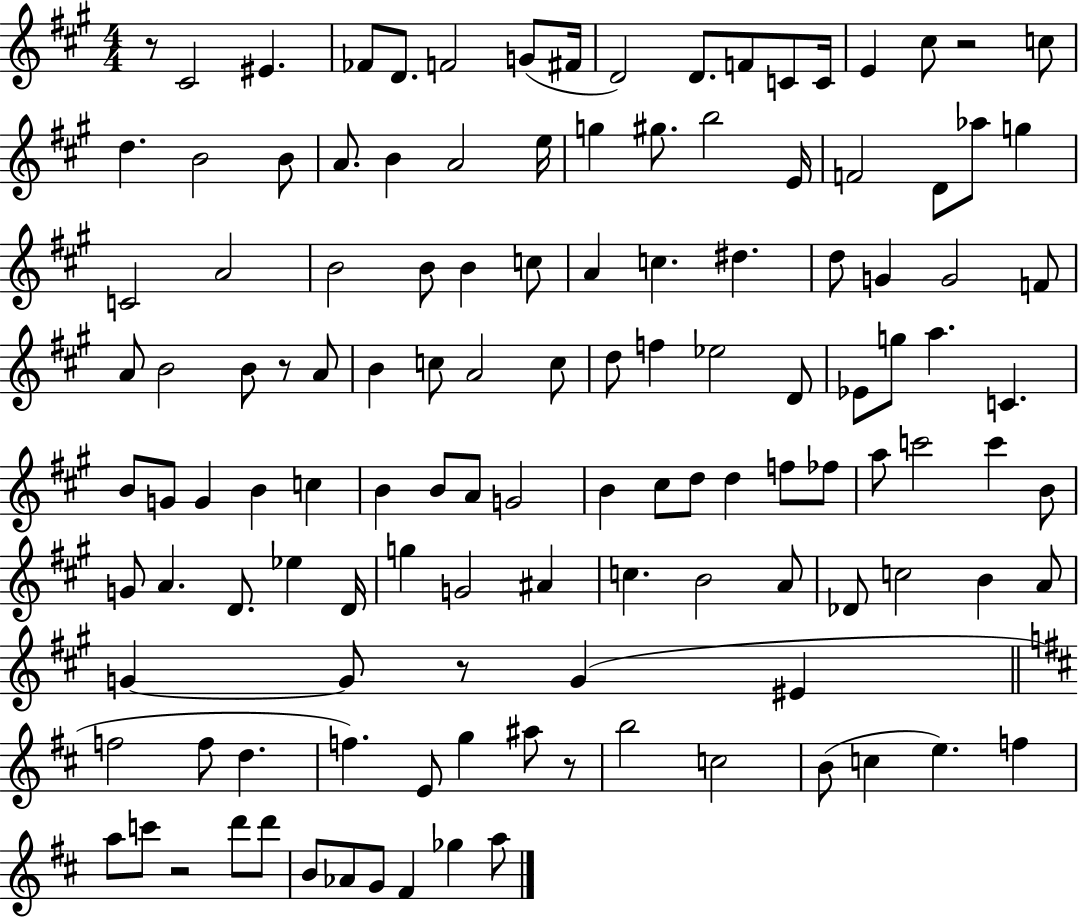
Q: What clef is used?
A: treble